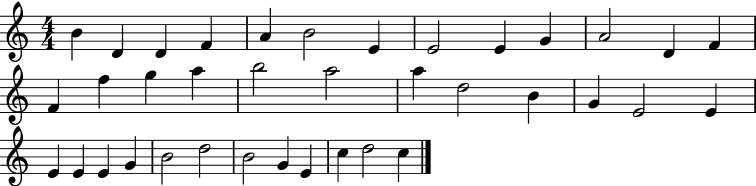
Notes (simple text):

B4/q D4/q D4/q F4/q A4/q B4/h E4/q E4/h E4/q G4/q A4/h D4/q F4/q F4/q F5/q G5/q A5/q B5/h A5/h A5/q D5/h B4/q G4/q E4/h E4/q E4/q E4/q E4/q G4/q B4/h D5/h B4/h G4/q E4/q C5/q D5/h C5/q